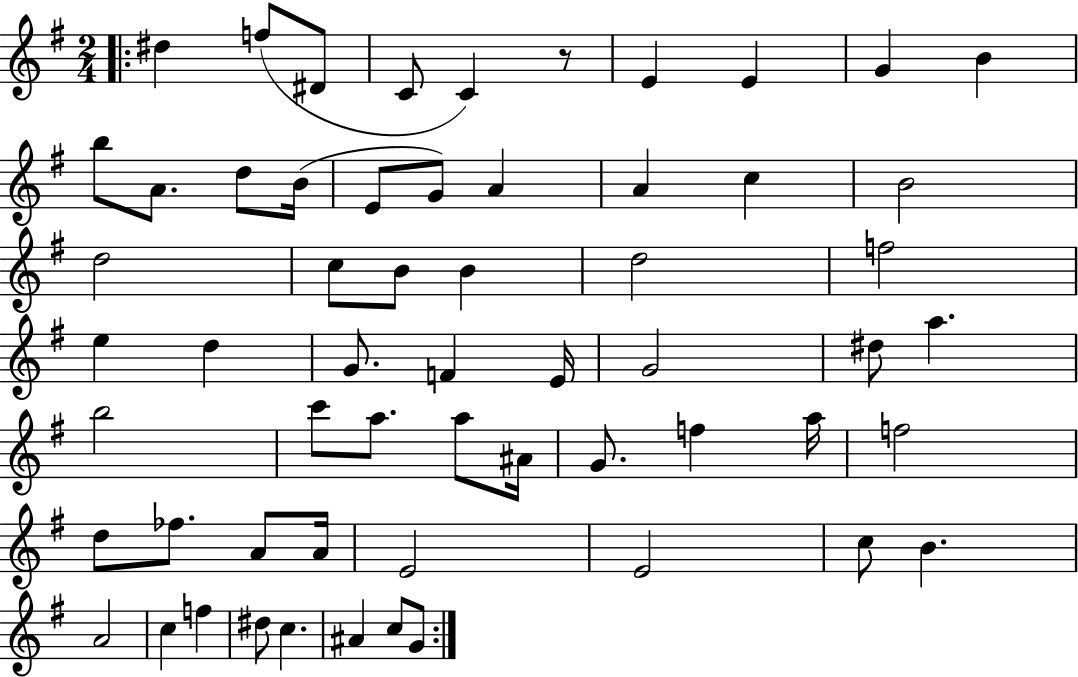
D#5/q F5/e D#4/e C4/e C4/q R/e E4/q E4/q G4/q B4/q B5/e A4/e. D5/e B4/s E4/e G4/e A4/q A4/q C5/q B4/h D5/h C5/e B4/e B4/q D5/h F5/h E5/q D5/q G4/e. F4/q E4/s G4/h D#5/e A5/q. B5/h C6/e A5/e. A5/e A#4/s G4/e. F5/q A5/s F5/h D5/e Fb5/e. A4/e A4/s E4/h E4/h C5/e B4/q. A4/h C5/q F5/q D#5/e C5/q. A#4/q C5/e G4/e